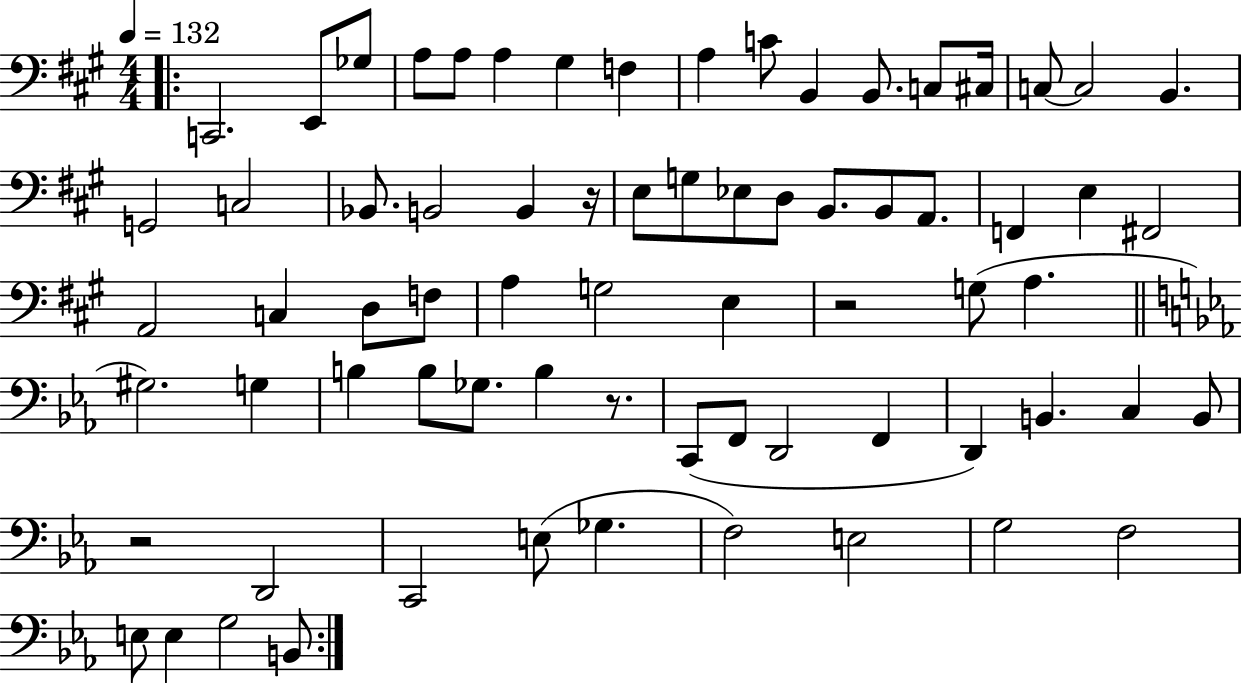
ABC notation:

X:1
T:
M:4/4
L:1/8
Q:1/4=132
K:A clef=bass
|: =C,,6 E,, _G, | A, A, A,2 G,2 =F,2 | A,2 =C B,,2 B,,3/2 =C, ^C,/2 | =C,- =C,4 B,,3 |
=G,,4 =C,4 | _B,,3/2 =B,,4 =B,,2 z/2 | E, =G, _E, D, B,,3/2 B,, A,,3/2 | =F,,2 E,2 ^F,,4 |
A,,4 =C,2 D, =F, | A,2 =G,4 E,2 | z4 (=G, A,3 ||
K:Cm clef=bass
^G,6) =G,2 | =B,2 =B, _G,3/2 =B,2 z3/2 | (C,, F,, D,,4 F,,2 | D,,2) =B,,3 C,2 =B,, |
z4 D,,4 | C,,4 (=E, _G,3 | F,4) =E,4 | G,4 F,4 |
=E, =E,2 G,4 =B,, :|